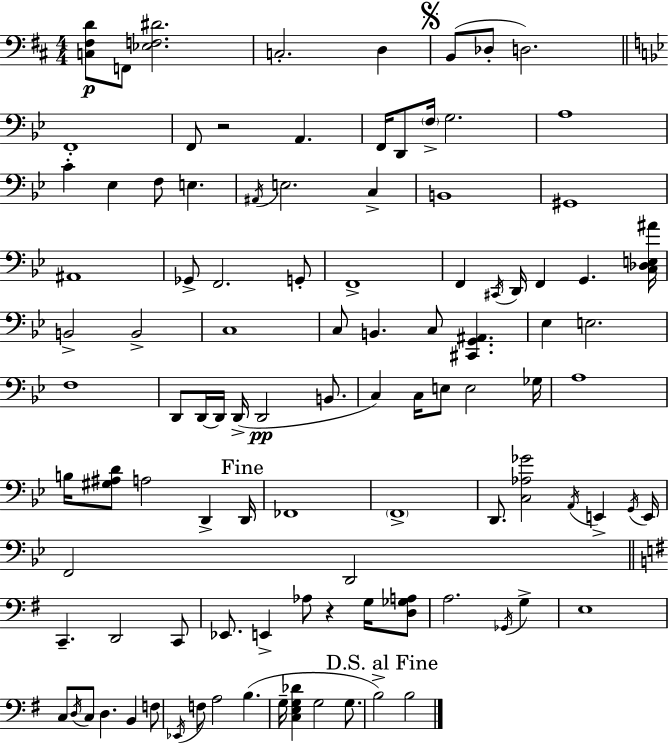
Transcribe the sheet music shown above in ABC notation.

X:1
T:
M:4/4
L:1/8
K:D clef=bass
!p![=C,F,D] =F,, [_E,=F,^D]6 | .=C,6 D,2 !segno!| (B,, ._D, =D,6) ||
K:Bb clef=bass
.F,,8 | F,, z4 A,,3 | F,,/2 D,, !accent!F,/2 G,6 | A,8 |
.C2 E,2 F, =E,3 | {/^A,,/2} =E,6 !accent!C,2 | =B,,8 | ^G,,8 |
^A,,8 | !accent!_G,, F,,6 .=G,, | !accent!F,,8 | F,,2 {/^C,,/2} D,,/2 F,,2 G,,3 [=C,_D,=E,^A]/2 |
!accent!=B,,4 !accent!=B,,4 | C,8 | C, =B,,3 C, [^C,,G,,^A,,]3 | E,2 =E,6 |
F,8 | D,, D,,/2- D,,/2 (!accent!D,,/2 !pp!D,,4 =B,,3/2 | C,2) C,/2 =E, =E,4 _G,/2 | A,8 |
=B,/2 [^G,^A,D] =A,4 !accent!D,,2 D,,/2 "^Fine"| _F,,8 | !accent!F,,8 | D,,3/2 [C,_A,_G]4 {/=A,,/2} !accent!=E,,2 {/=G,,/2} =E,,/2 |
F,,4 D,,4 ||
K:G clef=bass
!tenuto!C,,3 D,,4 C,, | _E,,3/2 !accent!=E,,2 _A, z2 G,/2 [D,_G,=A,] | A,6 {/_G,,/2} !accent!=G,2 | E,8 |
C, {/D,/2} C, D,3 B,,2 =F, | {/_E,,/2} =F, A,4 (B,3 | !tenuto!G,/2 [C,E,G,_D]2 G,4 G,3/2 | !accent!B,4) B,4 "^D.S. al Fine"|]